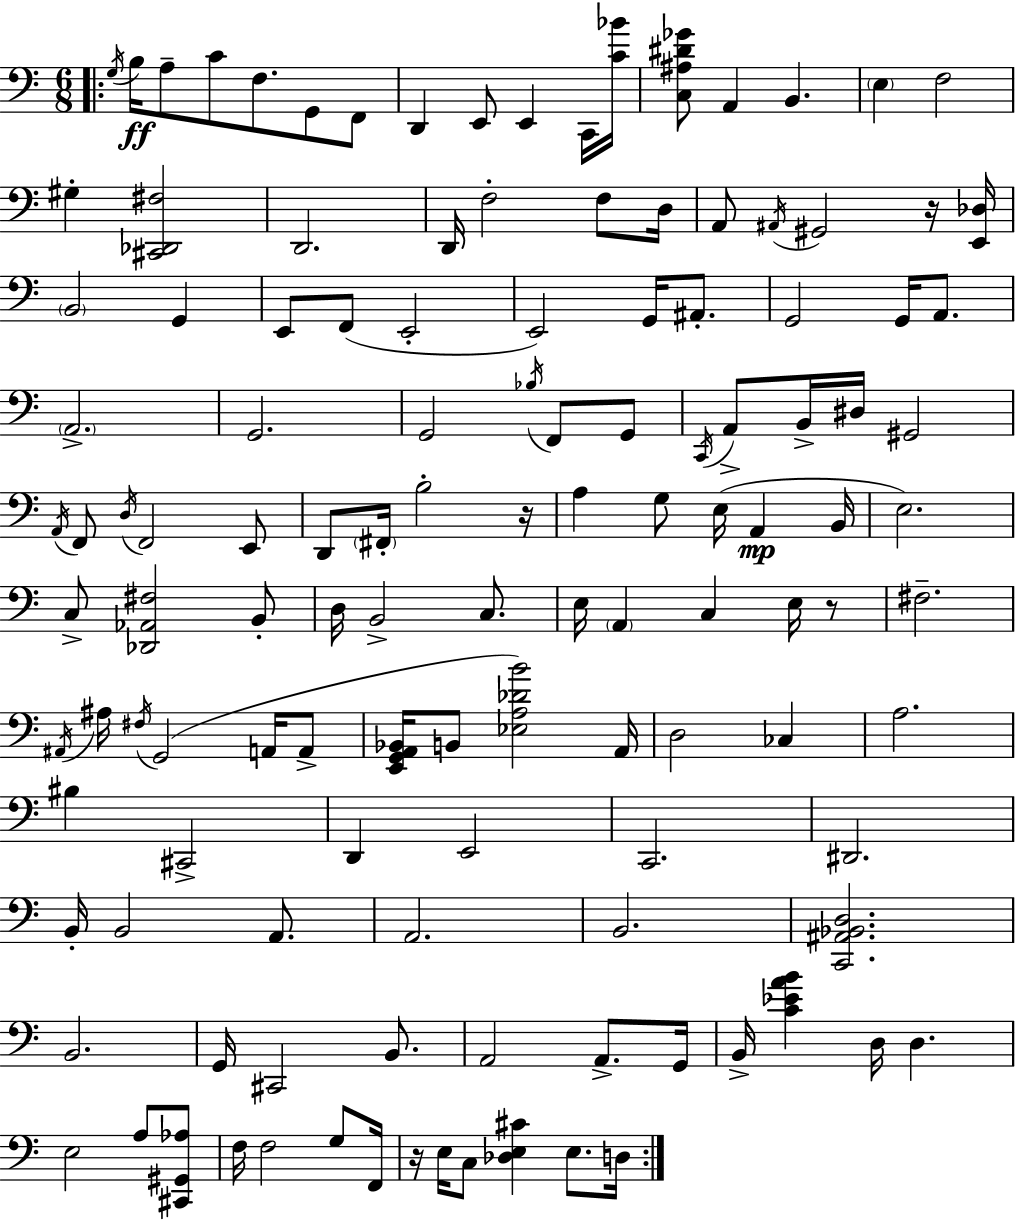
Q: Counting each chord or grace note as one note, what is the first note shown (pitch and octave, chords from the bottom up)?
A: G3